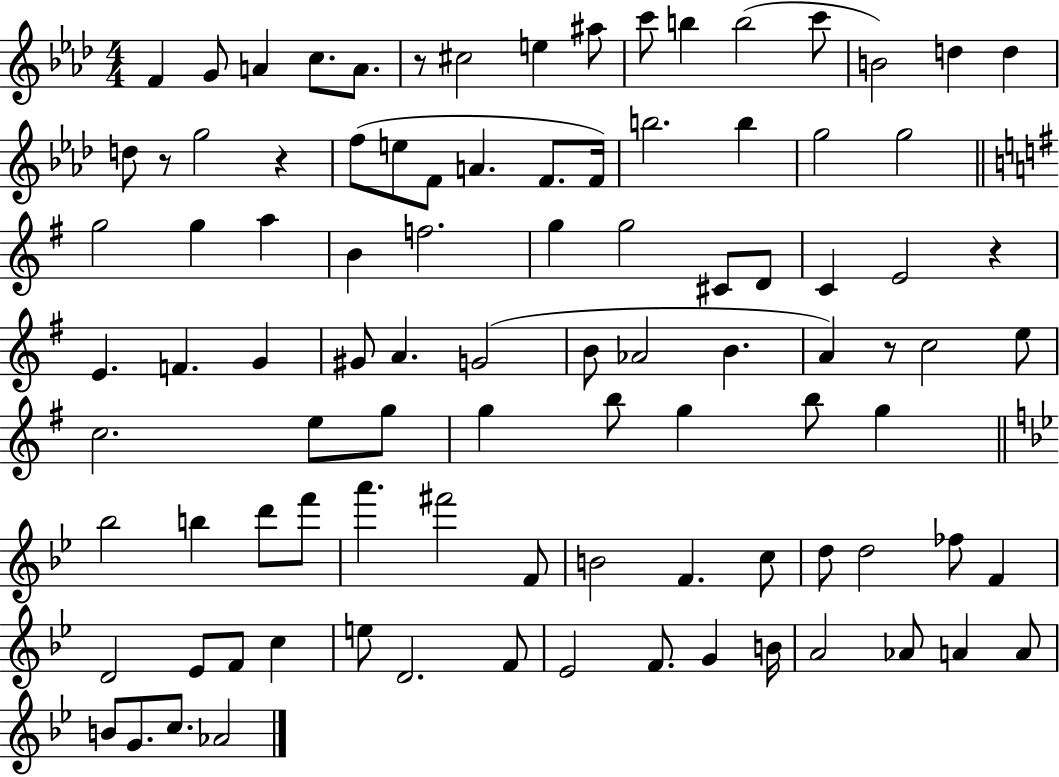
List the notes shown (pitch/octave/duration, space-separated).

F4/q G4/e A4/q C5/e. A4/e. R/e C#5/h E5/q A#5/e C6/e B5/q B5/h C6/e B4/h D5/q D5/q D5/e R/e G5/h R/q F5/e E5/e F4/e A4/q. F4/e. F4/s B5/h. B5/q G5/h G5/h G5/h G5/q A5/q B4/q F5/h. G5/q G5/h C#4/e D4/e C4/q E4/h R/q E4/q. F4/q. G4/q G#4/e A4/q. G4/h B4/e Ab4/h B4/q. A4/q R/e C5/h E5/e C5/h. E5/e G5/e G5/q B5/e G5/q B5/e G5/q Bb5/h B5/q D6/e F6/e A6/q. F#6/h F4/e B4/h F4/q. C5/e D5/e D5/h Fb5/e F4/q D4/h Eb4/e F4/e C5/q E5/e D4/h. F4/e Eb4/h F4/e. G4/q B4/s A4/h Ab4/e A4/q A4/e B4/e G4/e. C5/e. Ab4/h